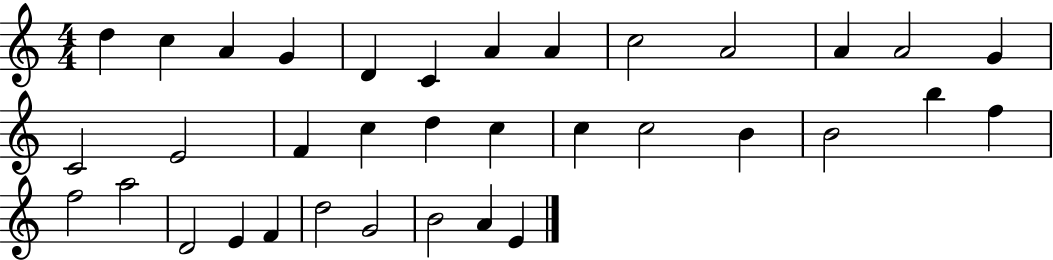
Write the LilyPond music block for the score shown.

{
  \clef treble
  \numericTimeSignature
  \time 4/4
  \key c \major
  d''4 c''4 a'4 g'4 | d'4 c'4 a'4 a'4 | c''2 a'2 | a'4 a'2 g'4 | \break c'2 e'2 | f'4 c''4 d''4 c''4 | c''4 c''2 b'4 | b'2 b''4 f''4 | \break f''2 a''2 | d'2 e'4 f'4 | d''2 g'2 | b'2 a'4 e'4 | \break \bar "|."
}